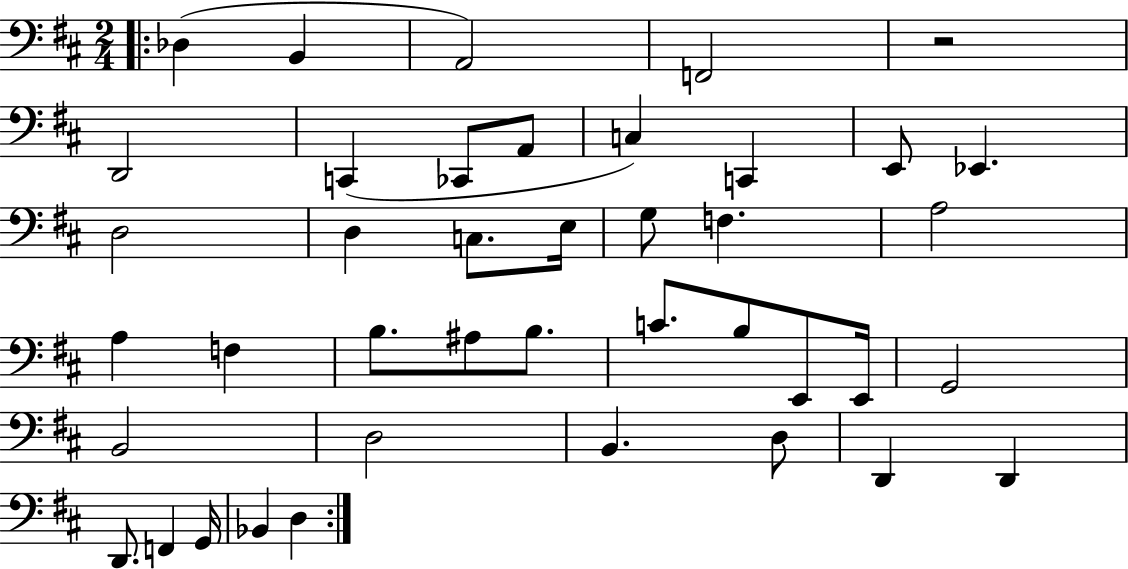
Db3/q B2/q A2/h F2/h R/h D2/h C2/q Cb2/e A2/e C3/q C2/q E2/e Eb2/q. D3/h D3/q C3/e. E3/s G3/e F3/q. A3/h A3/q F3/q B3/e. A#3/e B3/e. C4/e. B3/e E2/e E2/s G2/h B2/h D3/h B2/q. D3/e D2/q D2/q D2/e. F2/q G2/s Bb2/q D3/q